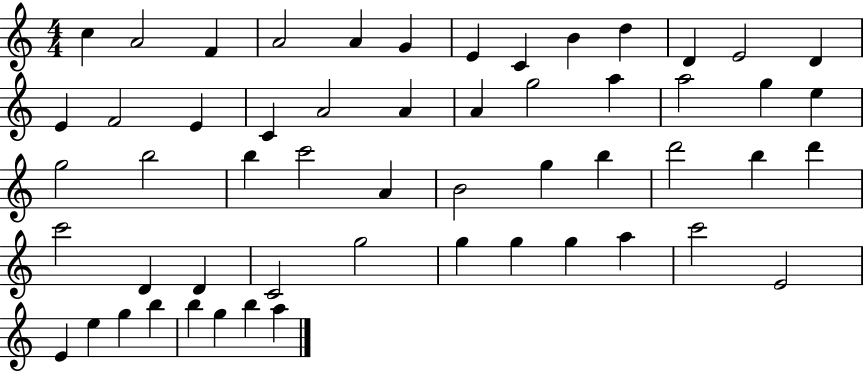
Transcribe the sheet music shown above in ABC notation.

X:1
T:
M:4/4
L:1/8
K:C
c2 A4 F2 | A4 A2 G2 | E2 C2 B2 d2 | D2 E4 D2 |
E2 F4 E2 | C2 A4 A2 | A2 g4 a2 | a4 g2 e2 |
g4 b4 | b2 c'4 A2 | B4 g2 b2 | d'4 b2 d'2 |
c'4 D2 D2 | C4 g4 | g2 g2 g2 a2 | c'4 E4 |
E2 e2 g2 b2 | b2 g2 b2 a2 |]